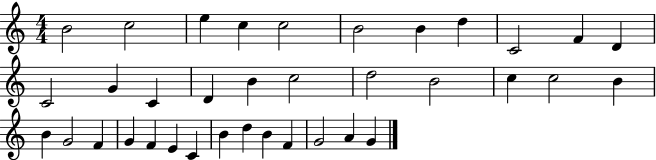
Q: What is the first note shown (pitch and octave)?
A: B4